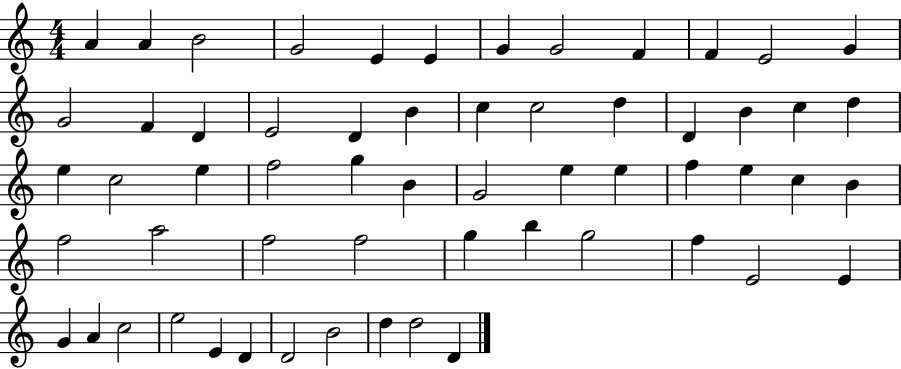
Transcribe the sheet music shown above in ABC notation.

X:1
T:
M:4/4
L:1/8
K:C
A2 A2 B4 | G4 E2 E2 | G2 G4 F2 | F2 E4 G2 |
G4 F2 D2 | E4 D2 B2 | c2 c4 d2 | D2 B2 c2 d2 |
e2 c4 e2 | f4 g2 B2 | G4 e2 e2 | f2 e2 c2 B2 |
f4 a4 | f4 f4 | g2 b2 g4 | f2 E4 E2 |
G2 A2 c4 | e4 E2 D2 | D4 B4 | d2 d4 D2 |]